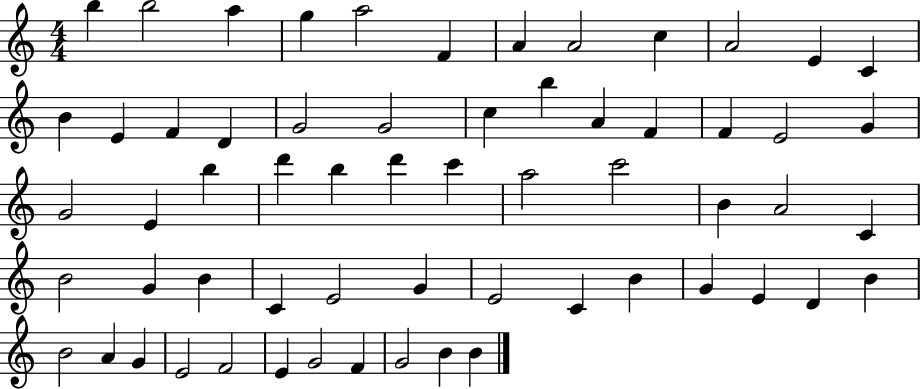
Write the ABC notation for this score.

X:1
T:
M:4/4
L:1/8
K:C
b2 b4 a2 | g2 a4 F2 | A2 A4 c2 | A4 E2 C2 |
B2 E2 F2 D2 | G4 G4 | c2 b2 A2 F2 | F2 E4 G2 |
G4 E2 b2 | d'2 b2 d'2 c'2 | a4 c'4 | B2 A4 C2 |
B4 G2 B2 | C2 E4 G2 | E4 C2 B2 | G2 E2 D2 B2 |
B4 A2 G2 | E4 F4 | E2 G4 F2 | G4 B2 B2 |]